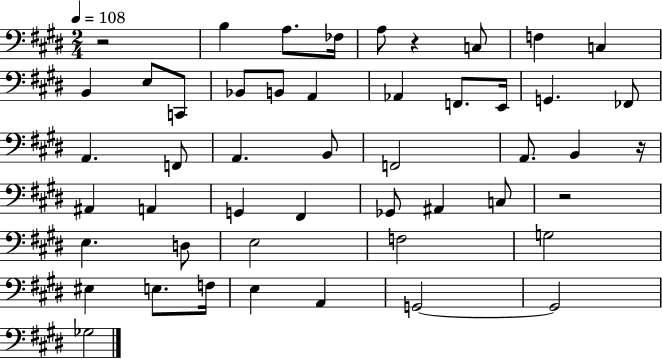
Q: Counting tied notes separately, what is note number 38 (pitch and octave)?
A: E#3